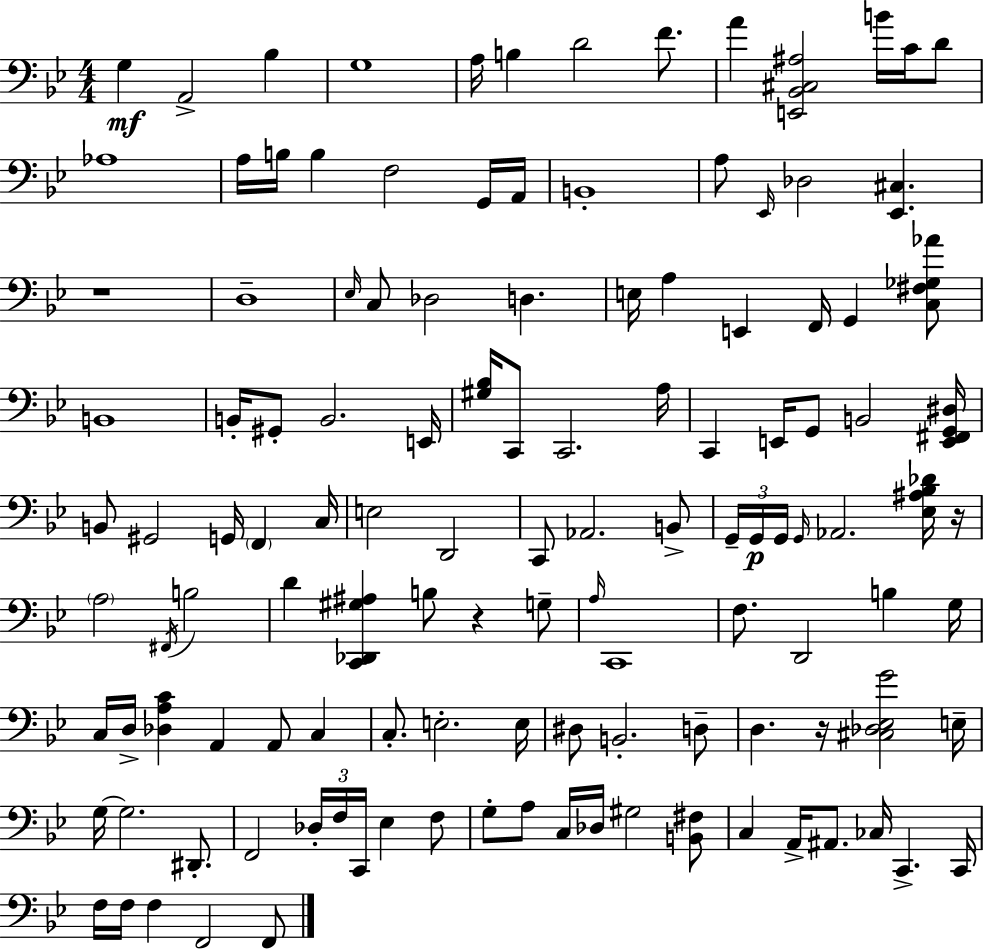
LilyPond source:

{
  \clef bass
  \numericTimeSignature
  \time 4/4
  \key bes \major
  g4\mf a,2-> bes4 | g1 | a16 b4 d'2 f'8. | a'4 <e, bes, cis ais>2 b'16 c'16 d'8 | \break aes1 | a16 b16 b4 f2 g,16 a,16 | b,1-. | a8 \grace { ees,16 } des2 <ees, cis>4. | \break r1 | d1-- | \grace { ees16 } c8 des2 d4. | e16 a4 e,4 f,16 g,4 <c fis ges aes'>8 | \break b,1 | b,16-. gis,8-. b,2. e,16 | <gis bes>16 c,8 c,2. a16 | c,4 e,16 g,8 b,2 <e, fis, g, dis>16 | \break b,8 gis,2 g,16 \parenthesize f,4 c16 | e2 d,2 | c,8 aes,2. b,8-> | \tuplet 3/2 { g,16-- g,16\p g,16 } \grace { g,16 } aes,2. <ees ais bes des'>16 r16 | \break \parenthesize a2 \acciaccatura { fis,16 } b2 | d'4 <c, des, gis ais>4 b8 r4 g8-- | \grace { a16 } c,1 | f8. d,2 b4 g16 | \break c16 d16-> <des a c'>4 a,4 a,8 c4 | c8.-. e2.-. e16 | dis8 b,2.-. d8-- | d4. r16 <cis des ees g'>2 e16-- | \break g16~ g2. dis,8.-. | f,2 \tuplet 3/2 { des16-. f16 c,16 } ees4 f8 | g8-. a8 c16 des16 gis2 <b, fis>8 | c4 a,16-> ais,8. ces16 c,4.-> c,16 | \break f16 f16 f4 f,2 f,8 | \bar "|."
}